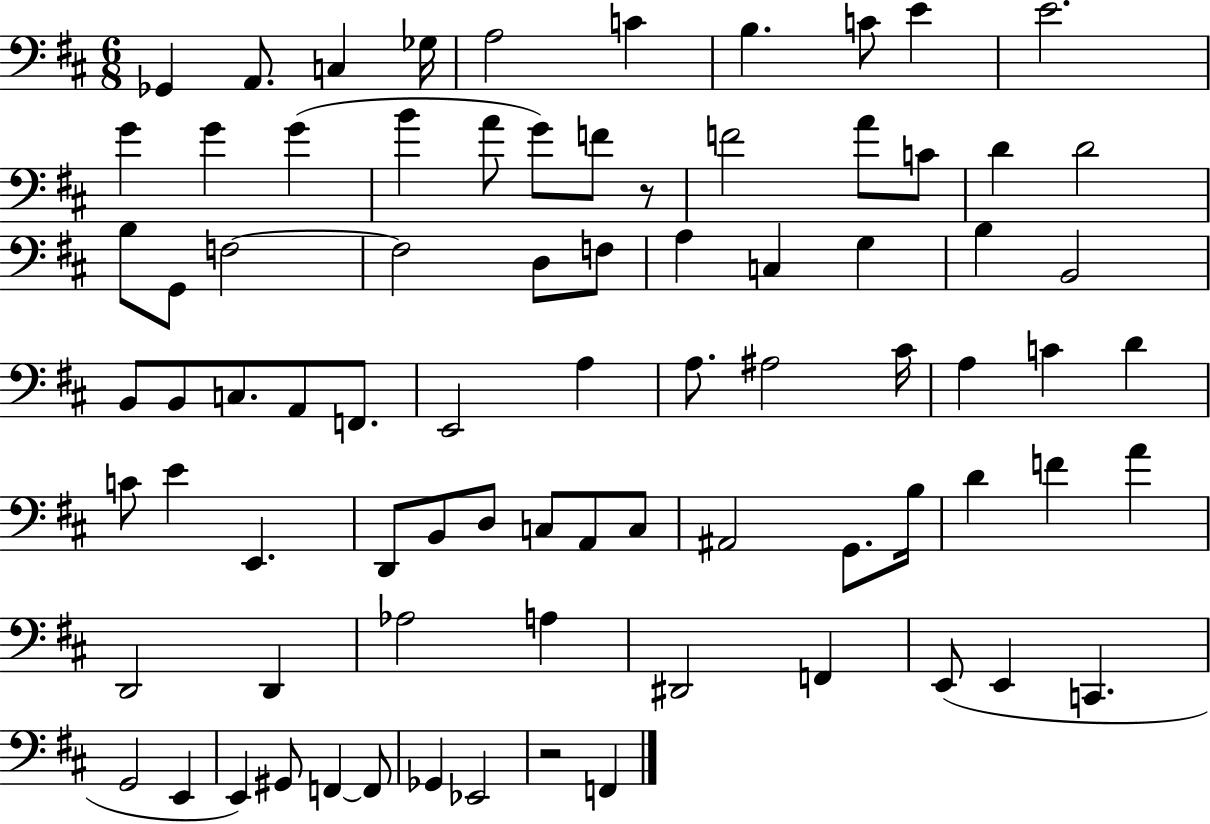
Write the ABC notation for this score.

X:1
T:
M:6/8
L:1/8
K:D clef=bass
_G,,2 A,,3/2 =C,2 _G,/2 | A,4 =C2 | B,3 =C E2 | E6 |
G2 G2 (G2 | B2 A G) =F z | =F4 A =C | D2 D4 |
B, G,, =F,4- | =F,4 D, =F, | A,2 =C,2 G,2 | B,2 B,,4 |
B,, B,, =C,3/2 A,, =F,,3/2 | E,,4 A,2 | A,3/2 ^A,4 C/2 | A,2 =C2 D2 |
=C E2 E,,3 | D,, B,, D, =C, A,, =C, | ^A,,4 G,,3/2 B,/2 | D2 =F2 A2 |
D,,4 D,,2 | _A,4 =A,2 | ^D,,4 =F,,2 | (E,, E,,2 =C,,3 |
G,,4 E,,2 | E,,2) ^G,, =F,,2- =F,, | _G,,2 _E,,4 | z4 =F,,2 |]